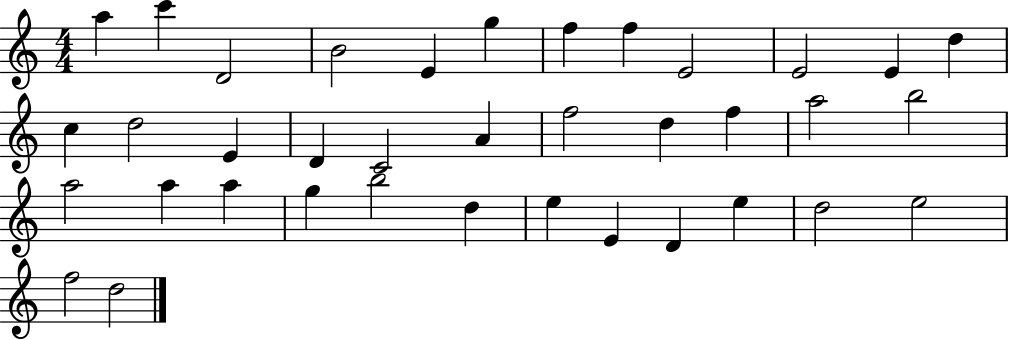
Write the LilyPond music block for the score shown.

{
  \clef treble
  \numericTimeSignature
  \time 4/4
  \key c \major
  a''4 c'''4 d'2 | b'2 e'4 g''4 | f''4 f''4 e'2 | e'2 e'4 d''4 | \break c''4 d''2 e'4 | d'4 c'2 a'4 | f''2 d''4 f''4 | a''2 b''2 | \break a''2 a''4 a''4 | g''4 b''2 d''4 | e''4 e'4 d'4 e''4 | d''2 e''2 | \break f''2 d''2 | \bar "|."
}